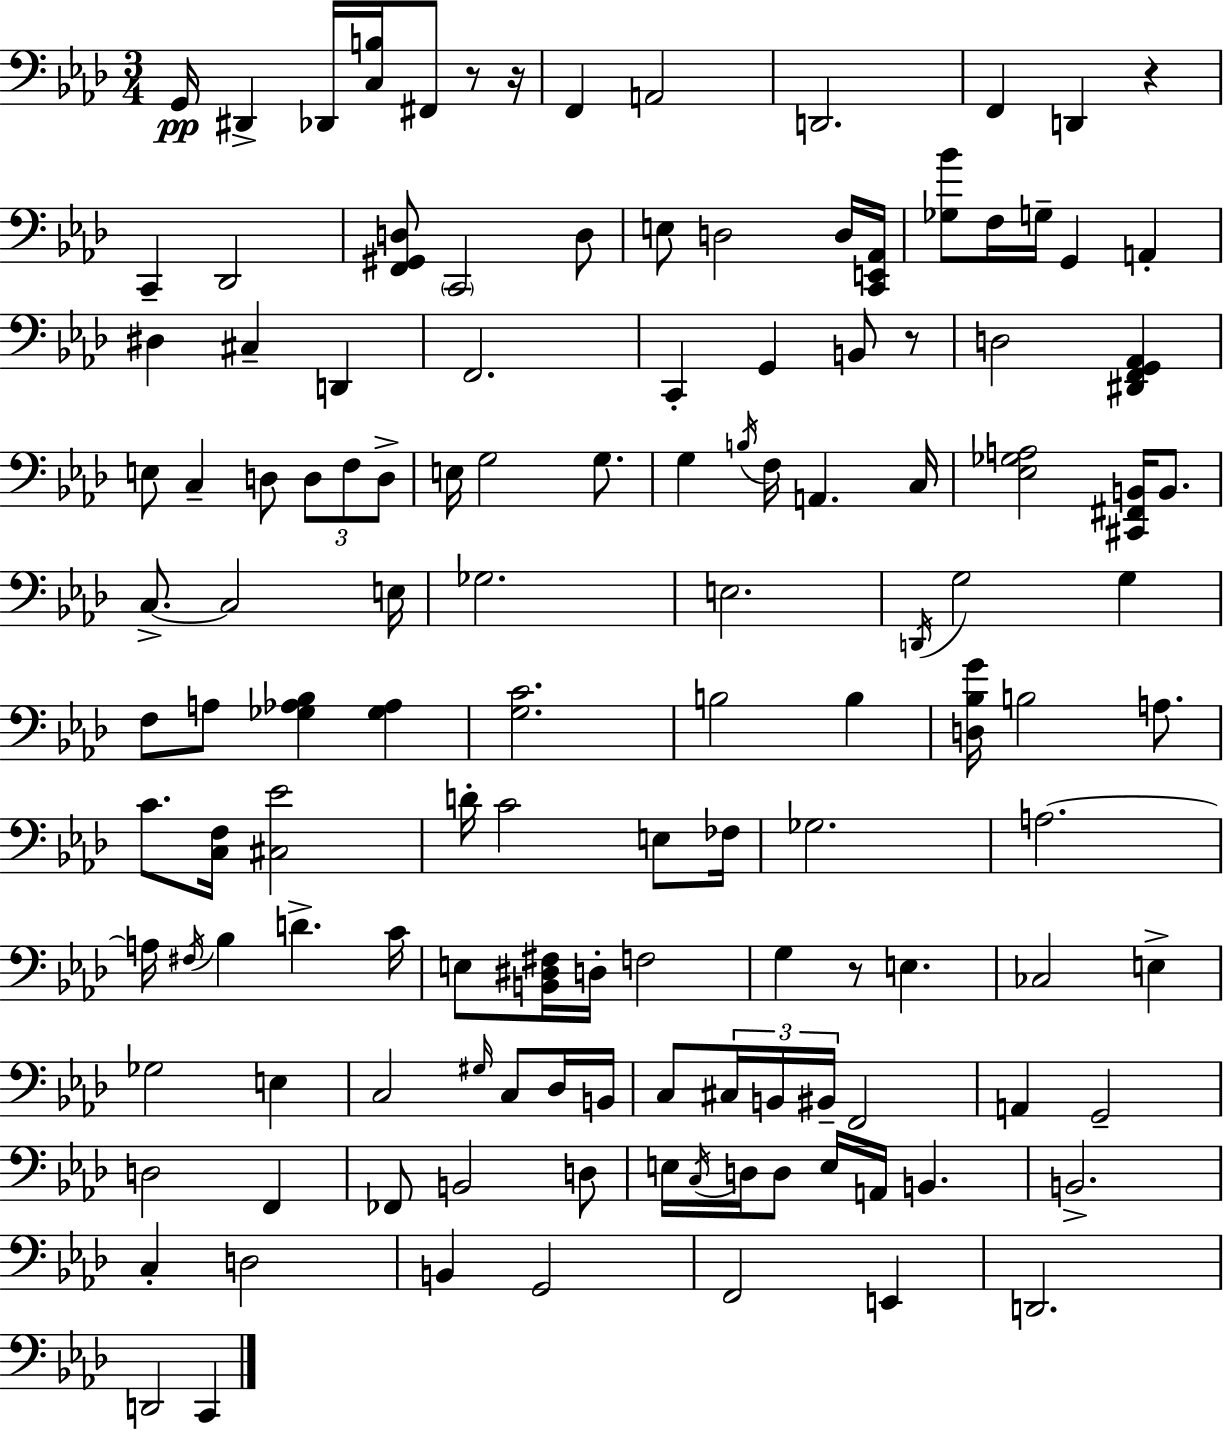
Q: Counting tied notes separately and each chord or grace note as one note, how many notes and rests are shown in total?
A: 131